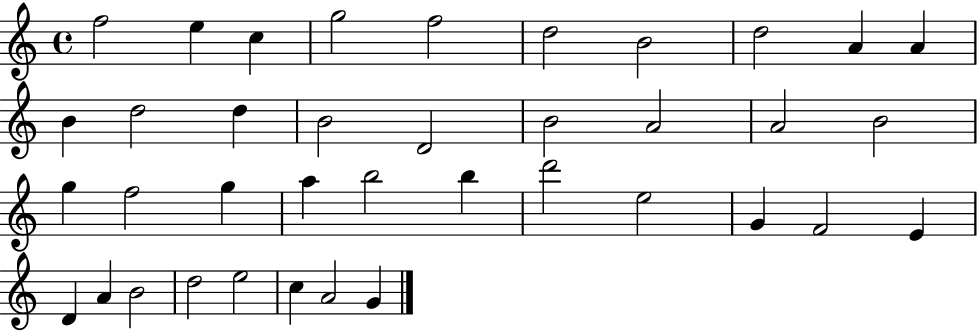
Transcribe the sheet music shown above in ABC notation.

X:1
T:
M:C
L:1/8
K:C
f4 e2 c2 | g4 f4 | d4 B4 | d4 A2 A2 |
B2 d4 d2 | B4 D4 | B4 A4 | A4 B4 |
g2 f4 g2 | a2 b4 b2 | d'4 e4 | G2 F4 E2 |
D2 A2 B4 | d4 e4 | c2 A4 G2 |]